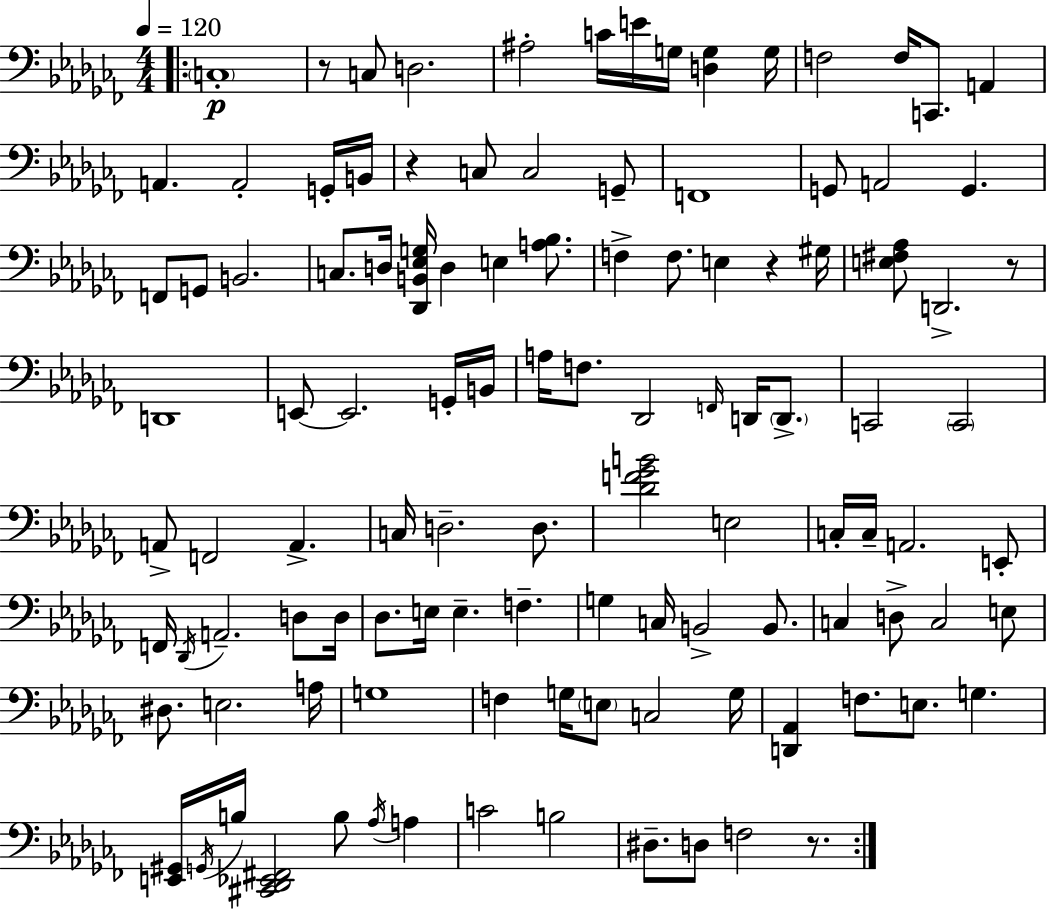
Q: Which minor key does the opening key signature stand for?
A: Ab minor